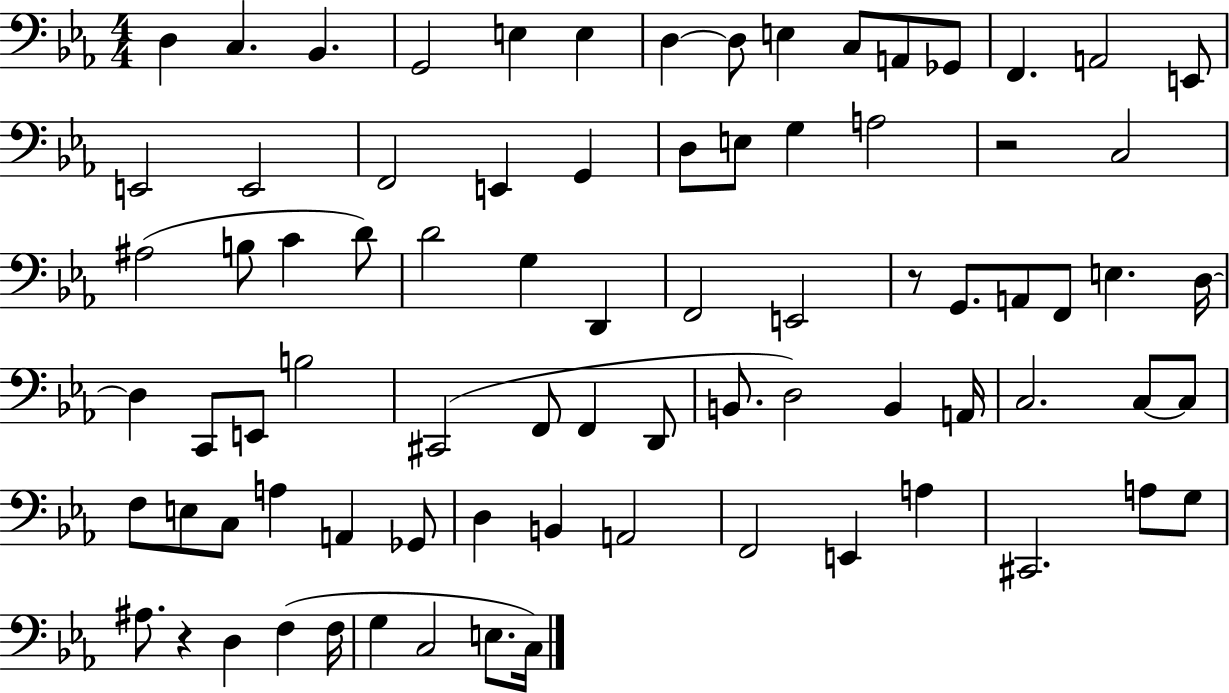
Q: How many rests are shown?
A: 3